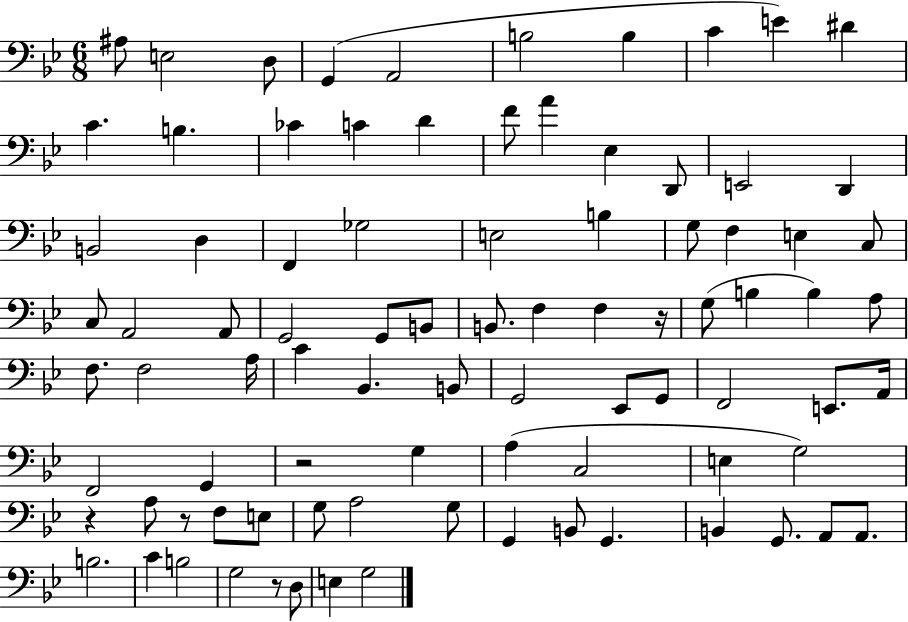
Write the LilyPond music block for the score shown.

{
  \clef bass
  \numericTimeSignature
  \time 6/8
  \key bes \major
  ais8 e2 d8 | g,4( a,2 | b2 b4 | c'4 e'4) dis'4 | \break c'4. b4. | ces'4 c'4 d'4 | f'8 a'4 ees4 d,8 | e,2 d,4 | \break b,2 d4 | f,4 ges2 | e2 b4 | g8 f4 e4 c8 | \break c8 a,2 a,8 | g,2 g,8 b,8 | b,8. f4 f4 r16 | g8( b4 b4) a8 | \break f8. f2 a16 | c'4 bes,4. b,8 | g,2 ees,8 g,8 | f,2 e,8. a,16 | \break f,2 g,4 | r2 g4 | a4( c2 | e4 g2) | \break r4 a8 r8 f8 e8 | g8 a2 g8 | g,4 b,8 g,4. | b,4 g,8. a,8 a,8. | \break b2. | c'4 b2 | g2 r8 d8 | e4 g2 | \break \bar "|."
}